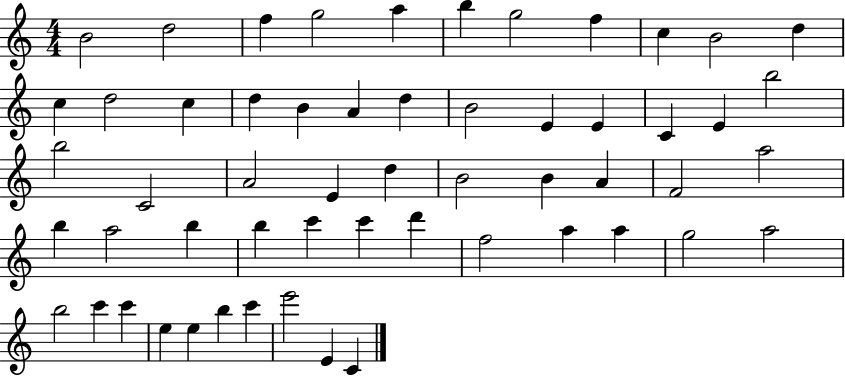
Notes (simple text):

B4/h D5/h F5/q G5/h A5/q B5/q G5/h F5/q C5/q B4/h D5/q C5/q D5/h C5/q D5/q B4/q A4/q D5/q B4/h E4/q E4/q C4/q E4/q B5/h B5/h C4/h A4/h E4/q D5/q B4/h B4/q A4/q F4/h A5/h B5/q A5/h B5/q B5/q C6/q C6/q D6/q F5/h A5/q A5/q G5/h A5/h B5/h C6/q C6/q E5/q E5/q B5/q C6/q E6/h E4/q C4/q